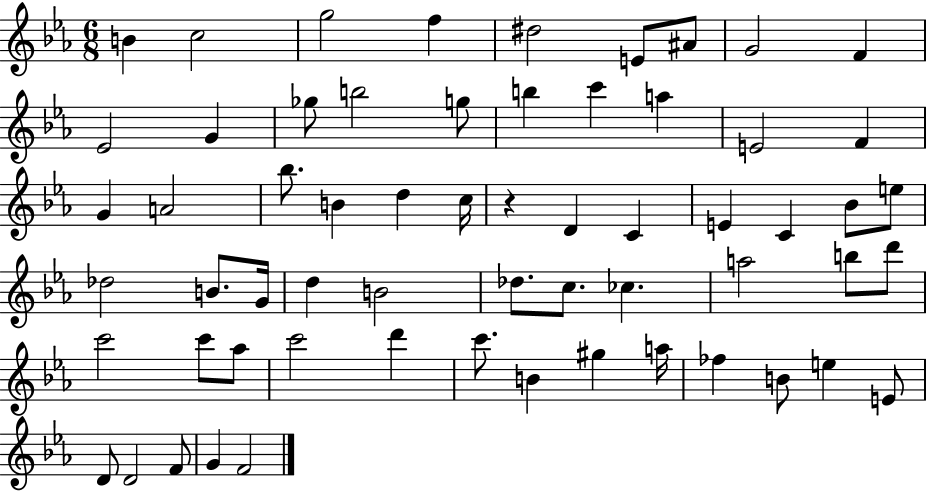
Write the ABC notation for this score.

X:1
T:
M:6/8
L:1/8
K:Eb
=B2 c4 | g4 f2 | ^d4 =E ^A | G4 F2 |
E4 G2 | _g =b4 =g | =b2 c'2 =a2 | =E4 F2 |
G2 =A4 | b3/2 =B2 d2 c/2 | z2 D2 C2 | =E2 C2 B =e |
_d4 =B3/2 G/2 | d2 =B4 | _d3/2 c3/2 _c3 | =a4 =b d' |
c'4 c' a | c'4 d'2 | c'3/2 =B2 ^g2 =a/2 | _f2 =B =e2 =E |
D D4 F | G2 F4 |]